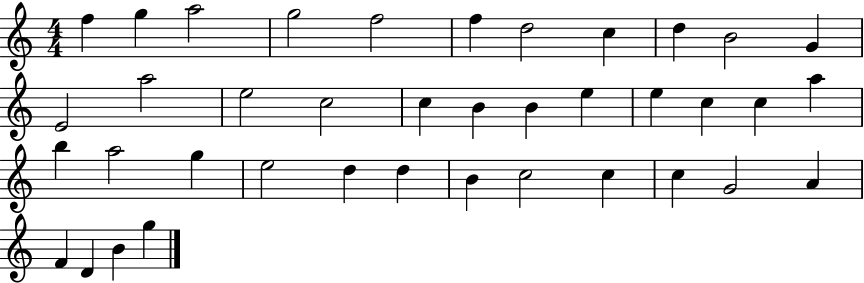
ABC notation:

X:1
T:
M:4/4
L:1/8
K:C
f2 g2 a4 | g4 f4 | f2 d4 c2 | d2 B4 G2 |
E4 a4 | e4 c4 | c2 B2 B2 e2 | e2 c2 c2 a2 |
b2 a4 g2 | e4 d2 d2 | B2 c4 c2 | c2 G4 A2 |
F2 D2 B2 g2 |]